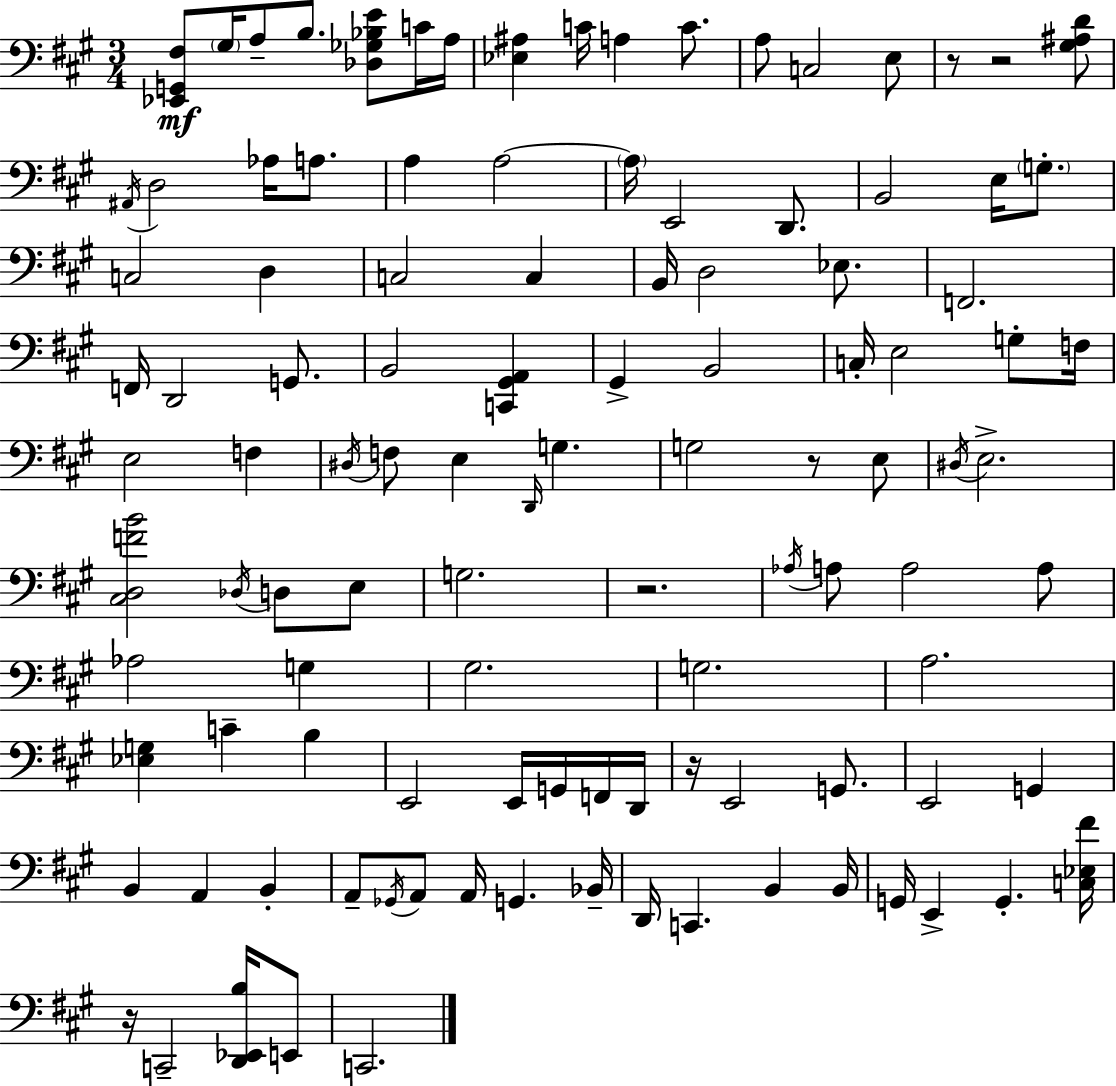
[Eb2,G2,F#3]/e G#3/s A3/e B3/e. [Db3,Gb3,Bb3,E4]/e C4/s A3/s [Eb3,A#3]/q C4/s A3/q C4/e. A3/e C3/h E3/e R/e R/h [G#3,A#3,D4]/e {A#2/s} D3/h Ab3/s A3/e. A3/q A3/h A3/s E2/h D2/e. B2/h E3/s G3/e. C3/h D3/q C3/h C3/q B2/s D3/h Eb3/e. F2/h. F2/s D2/h G2/e. B2/h [C2,G#2,A2]/q G#2/q B2/h C3/s E3/h G3/e F3/s E3/h F3/q {D#3/s} F3/e E3/q {D2/s} G3/q. G3/h R/e E3/e {D#3/s} E3/h. [C#3,D3,F4,B4]/h {Db3/s} D3/e E3/e G3/h. R/h. {Ab3/s} A3/e A3/h A3/e Ab3/h G3/q G#3/h. G3/h. A3/h. [Eb3,G3]/q C4/q B3/q E2/h E2/s G2/s F2/s D2/s R/s E2/h G2/e. E2/h G2/q B2/q A2/q B2/q A2/e {Gb2/s} A2/e A2/s G2/q. Bb2/s D2/s C2/q. B2/q B2/s G2/s E2/q G2/q. [C3,Eb3,F#4]/s R/s C2/h [D2,Eb2,B3]/s E2/e C2/h.